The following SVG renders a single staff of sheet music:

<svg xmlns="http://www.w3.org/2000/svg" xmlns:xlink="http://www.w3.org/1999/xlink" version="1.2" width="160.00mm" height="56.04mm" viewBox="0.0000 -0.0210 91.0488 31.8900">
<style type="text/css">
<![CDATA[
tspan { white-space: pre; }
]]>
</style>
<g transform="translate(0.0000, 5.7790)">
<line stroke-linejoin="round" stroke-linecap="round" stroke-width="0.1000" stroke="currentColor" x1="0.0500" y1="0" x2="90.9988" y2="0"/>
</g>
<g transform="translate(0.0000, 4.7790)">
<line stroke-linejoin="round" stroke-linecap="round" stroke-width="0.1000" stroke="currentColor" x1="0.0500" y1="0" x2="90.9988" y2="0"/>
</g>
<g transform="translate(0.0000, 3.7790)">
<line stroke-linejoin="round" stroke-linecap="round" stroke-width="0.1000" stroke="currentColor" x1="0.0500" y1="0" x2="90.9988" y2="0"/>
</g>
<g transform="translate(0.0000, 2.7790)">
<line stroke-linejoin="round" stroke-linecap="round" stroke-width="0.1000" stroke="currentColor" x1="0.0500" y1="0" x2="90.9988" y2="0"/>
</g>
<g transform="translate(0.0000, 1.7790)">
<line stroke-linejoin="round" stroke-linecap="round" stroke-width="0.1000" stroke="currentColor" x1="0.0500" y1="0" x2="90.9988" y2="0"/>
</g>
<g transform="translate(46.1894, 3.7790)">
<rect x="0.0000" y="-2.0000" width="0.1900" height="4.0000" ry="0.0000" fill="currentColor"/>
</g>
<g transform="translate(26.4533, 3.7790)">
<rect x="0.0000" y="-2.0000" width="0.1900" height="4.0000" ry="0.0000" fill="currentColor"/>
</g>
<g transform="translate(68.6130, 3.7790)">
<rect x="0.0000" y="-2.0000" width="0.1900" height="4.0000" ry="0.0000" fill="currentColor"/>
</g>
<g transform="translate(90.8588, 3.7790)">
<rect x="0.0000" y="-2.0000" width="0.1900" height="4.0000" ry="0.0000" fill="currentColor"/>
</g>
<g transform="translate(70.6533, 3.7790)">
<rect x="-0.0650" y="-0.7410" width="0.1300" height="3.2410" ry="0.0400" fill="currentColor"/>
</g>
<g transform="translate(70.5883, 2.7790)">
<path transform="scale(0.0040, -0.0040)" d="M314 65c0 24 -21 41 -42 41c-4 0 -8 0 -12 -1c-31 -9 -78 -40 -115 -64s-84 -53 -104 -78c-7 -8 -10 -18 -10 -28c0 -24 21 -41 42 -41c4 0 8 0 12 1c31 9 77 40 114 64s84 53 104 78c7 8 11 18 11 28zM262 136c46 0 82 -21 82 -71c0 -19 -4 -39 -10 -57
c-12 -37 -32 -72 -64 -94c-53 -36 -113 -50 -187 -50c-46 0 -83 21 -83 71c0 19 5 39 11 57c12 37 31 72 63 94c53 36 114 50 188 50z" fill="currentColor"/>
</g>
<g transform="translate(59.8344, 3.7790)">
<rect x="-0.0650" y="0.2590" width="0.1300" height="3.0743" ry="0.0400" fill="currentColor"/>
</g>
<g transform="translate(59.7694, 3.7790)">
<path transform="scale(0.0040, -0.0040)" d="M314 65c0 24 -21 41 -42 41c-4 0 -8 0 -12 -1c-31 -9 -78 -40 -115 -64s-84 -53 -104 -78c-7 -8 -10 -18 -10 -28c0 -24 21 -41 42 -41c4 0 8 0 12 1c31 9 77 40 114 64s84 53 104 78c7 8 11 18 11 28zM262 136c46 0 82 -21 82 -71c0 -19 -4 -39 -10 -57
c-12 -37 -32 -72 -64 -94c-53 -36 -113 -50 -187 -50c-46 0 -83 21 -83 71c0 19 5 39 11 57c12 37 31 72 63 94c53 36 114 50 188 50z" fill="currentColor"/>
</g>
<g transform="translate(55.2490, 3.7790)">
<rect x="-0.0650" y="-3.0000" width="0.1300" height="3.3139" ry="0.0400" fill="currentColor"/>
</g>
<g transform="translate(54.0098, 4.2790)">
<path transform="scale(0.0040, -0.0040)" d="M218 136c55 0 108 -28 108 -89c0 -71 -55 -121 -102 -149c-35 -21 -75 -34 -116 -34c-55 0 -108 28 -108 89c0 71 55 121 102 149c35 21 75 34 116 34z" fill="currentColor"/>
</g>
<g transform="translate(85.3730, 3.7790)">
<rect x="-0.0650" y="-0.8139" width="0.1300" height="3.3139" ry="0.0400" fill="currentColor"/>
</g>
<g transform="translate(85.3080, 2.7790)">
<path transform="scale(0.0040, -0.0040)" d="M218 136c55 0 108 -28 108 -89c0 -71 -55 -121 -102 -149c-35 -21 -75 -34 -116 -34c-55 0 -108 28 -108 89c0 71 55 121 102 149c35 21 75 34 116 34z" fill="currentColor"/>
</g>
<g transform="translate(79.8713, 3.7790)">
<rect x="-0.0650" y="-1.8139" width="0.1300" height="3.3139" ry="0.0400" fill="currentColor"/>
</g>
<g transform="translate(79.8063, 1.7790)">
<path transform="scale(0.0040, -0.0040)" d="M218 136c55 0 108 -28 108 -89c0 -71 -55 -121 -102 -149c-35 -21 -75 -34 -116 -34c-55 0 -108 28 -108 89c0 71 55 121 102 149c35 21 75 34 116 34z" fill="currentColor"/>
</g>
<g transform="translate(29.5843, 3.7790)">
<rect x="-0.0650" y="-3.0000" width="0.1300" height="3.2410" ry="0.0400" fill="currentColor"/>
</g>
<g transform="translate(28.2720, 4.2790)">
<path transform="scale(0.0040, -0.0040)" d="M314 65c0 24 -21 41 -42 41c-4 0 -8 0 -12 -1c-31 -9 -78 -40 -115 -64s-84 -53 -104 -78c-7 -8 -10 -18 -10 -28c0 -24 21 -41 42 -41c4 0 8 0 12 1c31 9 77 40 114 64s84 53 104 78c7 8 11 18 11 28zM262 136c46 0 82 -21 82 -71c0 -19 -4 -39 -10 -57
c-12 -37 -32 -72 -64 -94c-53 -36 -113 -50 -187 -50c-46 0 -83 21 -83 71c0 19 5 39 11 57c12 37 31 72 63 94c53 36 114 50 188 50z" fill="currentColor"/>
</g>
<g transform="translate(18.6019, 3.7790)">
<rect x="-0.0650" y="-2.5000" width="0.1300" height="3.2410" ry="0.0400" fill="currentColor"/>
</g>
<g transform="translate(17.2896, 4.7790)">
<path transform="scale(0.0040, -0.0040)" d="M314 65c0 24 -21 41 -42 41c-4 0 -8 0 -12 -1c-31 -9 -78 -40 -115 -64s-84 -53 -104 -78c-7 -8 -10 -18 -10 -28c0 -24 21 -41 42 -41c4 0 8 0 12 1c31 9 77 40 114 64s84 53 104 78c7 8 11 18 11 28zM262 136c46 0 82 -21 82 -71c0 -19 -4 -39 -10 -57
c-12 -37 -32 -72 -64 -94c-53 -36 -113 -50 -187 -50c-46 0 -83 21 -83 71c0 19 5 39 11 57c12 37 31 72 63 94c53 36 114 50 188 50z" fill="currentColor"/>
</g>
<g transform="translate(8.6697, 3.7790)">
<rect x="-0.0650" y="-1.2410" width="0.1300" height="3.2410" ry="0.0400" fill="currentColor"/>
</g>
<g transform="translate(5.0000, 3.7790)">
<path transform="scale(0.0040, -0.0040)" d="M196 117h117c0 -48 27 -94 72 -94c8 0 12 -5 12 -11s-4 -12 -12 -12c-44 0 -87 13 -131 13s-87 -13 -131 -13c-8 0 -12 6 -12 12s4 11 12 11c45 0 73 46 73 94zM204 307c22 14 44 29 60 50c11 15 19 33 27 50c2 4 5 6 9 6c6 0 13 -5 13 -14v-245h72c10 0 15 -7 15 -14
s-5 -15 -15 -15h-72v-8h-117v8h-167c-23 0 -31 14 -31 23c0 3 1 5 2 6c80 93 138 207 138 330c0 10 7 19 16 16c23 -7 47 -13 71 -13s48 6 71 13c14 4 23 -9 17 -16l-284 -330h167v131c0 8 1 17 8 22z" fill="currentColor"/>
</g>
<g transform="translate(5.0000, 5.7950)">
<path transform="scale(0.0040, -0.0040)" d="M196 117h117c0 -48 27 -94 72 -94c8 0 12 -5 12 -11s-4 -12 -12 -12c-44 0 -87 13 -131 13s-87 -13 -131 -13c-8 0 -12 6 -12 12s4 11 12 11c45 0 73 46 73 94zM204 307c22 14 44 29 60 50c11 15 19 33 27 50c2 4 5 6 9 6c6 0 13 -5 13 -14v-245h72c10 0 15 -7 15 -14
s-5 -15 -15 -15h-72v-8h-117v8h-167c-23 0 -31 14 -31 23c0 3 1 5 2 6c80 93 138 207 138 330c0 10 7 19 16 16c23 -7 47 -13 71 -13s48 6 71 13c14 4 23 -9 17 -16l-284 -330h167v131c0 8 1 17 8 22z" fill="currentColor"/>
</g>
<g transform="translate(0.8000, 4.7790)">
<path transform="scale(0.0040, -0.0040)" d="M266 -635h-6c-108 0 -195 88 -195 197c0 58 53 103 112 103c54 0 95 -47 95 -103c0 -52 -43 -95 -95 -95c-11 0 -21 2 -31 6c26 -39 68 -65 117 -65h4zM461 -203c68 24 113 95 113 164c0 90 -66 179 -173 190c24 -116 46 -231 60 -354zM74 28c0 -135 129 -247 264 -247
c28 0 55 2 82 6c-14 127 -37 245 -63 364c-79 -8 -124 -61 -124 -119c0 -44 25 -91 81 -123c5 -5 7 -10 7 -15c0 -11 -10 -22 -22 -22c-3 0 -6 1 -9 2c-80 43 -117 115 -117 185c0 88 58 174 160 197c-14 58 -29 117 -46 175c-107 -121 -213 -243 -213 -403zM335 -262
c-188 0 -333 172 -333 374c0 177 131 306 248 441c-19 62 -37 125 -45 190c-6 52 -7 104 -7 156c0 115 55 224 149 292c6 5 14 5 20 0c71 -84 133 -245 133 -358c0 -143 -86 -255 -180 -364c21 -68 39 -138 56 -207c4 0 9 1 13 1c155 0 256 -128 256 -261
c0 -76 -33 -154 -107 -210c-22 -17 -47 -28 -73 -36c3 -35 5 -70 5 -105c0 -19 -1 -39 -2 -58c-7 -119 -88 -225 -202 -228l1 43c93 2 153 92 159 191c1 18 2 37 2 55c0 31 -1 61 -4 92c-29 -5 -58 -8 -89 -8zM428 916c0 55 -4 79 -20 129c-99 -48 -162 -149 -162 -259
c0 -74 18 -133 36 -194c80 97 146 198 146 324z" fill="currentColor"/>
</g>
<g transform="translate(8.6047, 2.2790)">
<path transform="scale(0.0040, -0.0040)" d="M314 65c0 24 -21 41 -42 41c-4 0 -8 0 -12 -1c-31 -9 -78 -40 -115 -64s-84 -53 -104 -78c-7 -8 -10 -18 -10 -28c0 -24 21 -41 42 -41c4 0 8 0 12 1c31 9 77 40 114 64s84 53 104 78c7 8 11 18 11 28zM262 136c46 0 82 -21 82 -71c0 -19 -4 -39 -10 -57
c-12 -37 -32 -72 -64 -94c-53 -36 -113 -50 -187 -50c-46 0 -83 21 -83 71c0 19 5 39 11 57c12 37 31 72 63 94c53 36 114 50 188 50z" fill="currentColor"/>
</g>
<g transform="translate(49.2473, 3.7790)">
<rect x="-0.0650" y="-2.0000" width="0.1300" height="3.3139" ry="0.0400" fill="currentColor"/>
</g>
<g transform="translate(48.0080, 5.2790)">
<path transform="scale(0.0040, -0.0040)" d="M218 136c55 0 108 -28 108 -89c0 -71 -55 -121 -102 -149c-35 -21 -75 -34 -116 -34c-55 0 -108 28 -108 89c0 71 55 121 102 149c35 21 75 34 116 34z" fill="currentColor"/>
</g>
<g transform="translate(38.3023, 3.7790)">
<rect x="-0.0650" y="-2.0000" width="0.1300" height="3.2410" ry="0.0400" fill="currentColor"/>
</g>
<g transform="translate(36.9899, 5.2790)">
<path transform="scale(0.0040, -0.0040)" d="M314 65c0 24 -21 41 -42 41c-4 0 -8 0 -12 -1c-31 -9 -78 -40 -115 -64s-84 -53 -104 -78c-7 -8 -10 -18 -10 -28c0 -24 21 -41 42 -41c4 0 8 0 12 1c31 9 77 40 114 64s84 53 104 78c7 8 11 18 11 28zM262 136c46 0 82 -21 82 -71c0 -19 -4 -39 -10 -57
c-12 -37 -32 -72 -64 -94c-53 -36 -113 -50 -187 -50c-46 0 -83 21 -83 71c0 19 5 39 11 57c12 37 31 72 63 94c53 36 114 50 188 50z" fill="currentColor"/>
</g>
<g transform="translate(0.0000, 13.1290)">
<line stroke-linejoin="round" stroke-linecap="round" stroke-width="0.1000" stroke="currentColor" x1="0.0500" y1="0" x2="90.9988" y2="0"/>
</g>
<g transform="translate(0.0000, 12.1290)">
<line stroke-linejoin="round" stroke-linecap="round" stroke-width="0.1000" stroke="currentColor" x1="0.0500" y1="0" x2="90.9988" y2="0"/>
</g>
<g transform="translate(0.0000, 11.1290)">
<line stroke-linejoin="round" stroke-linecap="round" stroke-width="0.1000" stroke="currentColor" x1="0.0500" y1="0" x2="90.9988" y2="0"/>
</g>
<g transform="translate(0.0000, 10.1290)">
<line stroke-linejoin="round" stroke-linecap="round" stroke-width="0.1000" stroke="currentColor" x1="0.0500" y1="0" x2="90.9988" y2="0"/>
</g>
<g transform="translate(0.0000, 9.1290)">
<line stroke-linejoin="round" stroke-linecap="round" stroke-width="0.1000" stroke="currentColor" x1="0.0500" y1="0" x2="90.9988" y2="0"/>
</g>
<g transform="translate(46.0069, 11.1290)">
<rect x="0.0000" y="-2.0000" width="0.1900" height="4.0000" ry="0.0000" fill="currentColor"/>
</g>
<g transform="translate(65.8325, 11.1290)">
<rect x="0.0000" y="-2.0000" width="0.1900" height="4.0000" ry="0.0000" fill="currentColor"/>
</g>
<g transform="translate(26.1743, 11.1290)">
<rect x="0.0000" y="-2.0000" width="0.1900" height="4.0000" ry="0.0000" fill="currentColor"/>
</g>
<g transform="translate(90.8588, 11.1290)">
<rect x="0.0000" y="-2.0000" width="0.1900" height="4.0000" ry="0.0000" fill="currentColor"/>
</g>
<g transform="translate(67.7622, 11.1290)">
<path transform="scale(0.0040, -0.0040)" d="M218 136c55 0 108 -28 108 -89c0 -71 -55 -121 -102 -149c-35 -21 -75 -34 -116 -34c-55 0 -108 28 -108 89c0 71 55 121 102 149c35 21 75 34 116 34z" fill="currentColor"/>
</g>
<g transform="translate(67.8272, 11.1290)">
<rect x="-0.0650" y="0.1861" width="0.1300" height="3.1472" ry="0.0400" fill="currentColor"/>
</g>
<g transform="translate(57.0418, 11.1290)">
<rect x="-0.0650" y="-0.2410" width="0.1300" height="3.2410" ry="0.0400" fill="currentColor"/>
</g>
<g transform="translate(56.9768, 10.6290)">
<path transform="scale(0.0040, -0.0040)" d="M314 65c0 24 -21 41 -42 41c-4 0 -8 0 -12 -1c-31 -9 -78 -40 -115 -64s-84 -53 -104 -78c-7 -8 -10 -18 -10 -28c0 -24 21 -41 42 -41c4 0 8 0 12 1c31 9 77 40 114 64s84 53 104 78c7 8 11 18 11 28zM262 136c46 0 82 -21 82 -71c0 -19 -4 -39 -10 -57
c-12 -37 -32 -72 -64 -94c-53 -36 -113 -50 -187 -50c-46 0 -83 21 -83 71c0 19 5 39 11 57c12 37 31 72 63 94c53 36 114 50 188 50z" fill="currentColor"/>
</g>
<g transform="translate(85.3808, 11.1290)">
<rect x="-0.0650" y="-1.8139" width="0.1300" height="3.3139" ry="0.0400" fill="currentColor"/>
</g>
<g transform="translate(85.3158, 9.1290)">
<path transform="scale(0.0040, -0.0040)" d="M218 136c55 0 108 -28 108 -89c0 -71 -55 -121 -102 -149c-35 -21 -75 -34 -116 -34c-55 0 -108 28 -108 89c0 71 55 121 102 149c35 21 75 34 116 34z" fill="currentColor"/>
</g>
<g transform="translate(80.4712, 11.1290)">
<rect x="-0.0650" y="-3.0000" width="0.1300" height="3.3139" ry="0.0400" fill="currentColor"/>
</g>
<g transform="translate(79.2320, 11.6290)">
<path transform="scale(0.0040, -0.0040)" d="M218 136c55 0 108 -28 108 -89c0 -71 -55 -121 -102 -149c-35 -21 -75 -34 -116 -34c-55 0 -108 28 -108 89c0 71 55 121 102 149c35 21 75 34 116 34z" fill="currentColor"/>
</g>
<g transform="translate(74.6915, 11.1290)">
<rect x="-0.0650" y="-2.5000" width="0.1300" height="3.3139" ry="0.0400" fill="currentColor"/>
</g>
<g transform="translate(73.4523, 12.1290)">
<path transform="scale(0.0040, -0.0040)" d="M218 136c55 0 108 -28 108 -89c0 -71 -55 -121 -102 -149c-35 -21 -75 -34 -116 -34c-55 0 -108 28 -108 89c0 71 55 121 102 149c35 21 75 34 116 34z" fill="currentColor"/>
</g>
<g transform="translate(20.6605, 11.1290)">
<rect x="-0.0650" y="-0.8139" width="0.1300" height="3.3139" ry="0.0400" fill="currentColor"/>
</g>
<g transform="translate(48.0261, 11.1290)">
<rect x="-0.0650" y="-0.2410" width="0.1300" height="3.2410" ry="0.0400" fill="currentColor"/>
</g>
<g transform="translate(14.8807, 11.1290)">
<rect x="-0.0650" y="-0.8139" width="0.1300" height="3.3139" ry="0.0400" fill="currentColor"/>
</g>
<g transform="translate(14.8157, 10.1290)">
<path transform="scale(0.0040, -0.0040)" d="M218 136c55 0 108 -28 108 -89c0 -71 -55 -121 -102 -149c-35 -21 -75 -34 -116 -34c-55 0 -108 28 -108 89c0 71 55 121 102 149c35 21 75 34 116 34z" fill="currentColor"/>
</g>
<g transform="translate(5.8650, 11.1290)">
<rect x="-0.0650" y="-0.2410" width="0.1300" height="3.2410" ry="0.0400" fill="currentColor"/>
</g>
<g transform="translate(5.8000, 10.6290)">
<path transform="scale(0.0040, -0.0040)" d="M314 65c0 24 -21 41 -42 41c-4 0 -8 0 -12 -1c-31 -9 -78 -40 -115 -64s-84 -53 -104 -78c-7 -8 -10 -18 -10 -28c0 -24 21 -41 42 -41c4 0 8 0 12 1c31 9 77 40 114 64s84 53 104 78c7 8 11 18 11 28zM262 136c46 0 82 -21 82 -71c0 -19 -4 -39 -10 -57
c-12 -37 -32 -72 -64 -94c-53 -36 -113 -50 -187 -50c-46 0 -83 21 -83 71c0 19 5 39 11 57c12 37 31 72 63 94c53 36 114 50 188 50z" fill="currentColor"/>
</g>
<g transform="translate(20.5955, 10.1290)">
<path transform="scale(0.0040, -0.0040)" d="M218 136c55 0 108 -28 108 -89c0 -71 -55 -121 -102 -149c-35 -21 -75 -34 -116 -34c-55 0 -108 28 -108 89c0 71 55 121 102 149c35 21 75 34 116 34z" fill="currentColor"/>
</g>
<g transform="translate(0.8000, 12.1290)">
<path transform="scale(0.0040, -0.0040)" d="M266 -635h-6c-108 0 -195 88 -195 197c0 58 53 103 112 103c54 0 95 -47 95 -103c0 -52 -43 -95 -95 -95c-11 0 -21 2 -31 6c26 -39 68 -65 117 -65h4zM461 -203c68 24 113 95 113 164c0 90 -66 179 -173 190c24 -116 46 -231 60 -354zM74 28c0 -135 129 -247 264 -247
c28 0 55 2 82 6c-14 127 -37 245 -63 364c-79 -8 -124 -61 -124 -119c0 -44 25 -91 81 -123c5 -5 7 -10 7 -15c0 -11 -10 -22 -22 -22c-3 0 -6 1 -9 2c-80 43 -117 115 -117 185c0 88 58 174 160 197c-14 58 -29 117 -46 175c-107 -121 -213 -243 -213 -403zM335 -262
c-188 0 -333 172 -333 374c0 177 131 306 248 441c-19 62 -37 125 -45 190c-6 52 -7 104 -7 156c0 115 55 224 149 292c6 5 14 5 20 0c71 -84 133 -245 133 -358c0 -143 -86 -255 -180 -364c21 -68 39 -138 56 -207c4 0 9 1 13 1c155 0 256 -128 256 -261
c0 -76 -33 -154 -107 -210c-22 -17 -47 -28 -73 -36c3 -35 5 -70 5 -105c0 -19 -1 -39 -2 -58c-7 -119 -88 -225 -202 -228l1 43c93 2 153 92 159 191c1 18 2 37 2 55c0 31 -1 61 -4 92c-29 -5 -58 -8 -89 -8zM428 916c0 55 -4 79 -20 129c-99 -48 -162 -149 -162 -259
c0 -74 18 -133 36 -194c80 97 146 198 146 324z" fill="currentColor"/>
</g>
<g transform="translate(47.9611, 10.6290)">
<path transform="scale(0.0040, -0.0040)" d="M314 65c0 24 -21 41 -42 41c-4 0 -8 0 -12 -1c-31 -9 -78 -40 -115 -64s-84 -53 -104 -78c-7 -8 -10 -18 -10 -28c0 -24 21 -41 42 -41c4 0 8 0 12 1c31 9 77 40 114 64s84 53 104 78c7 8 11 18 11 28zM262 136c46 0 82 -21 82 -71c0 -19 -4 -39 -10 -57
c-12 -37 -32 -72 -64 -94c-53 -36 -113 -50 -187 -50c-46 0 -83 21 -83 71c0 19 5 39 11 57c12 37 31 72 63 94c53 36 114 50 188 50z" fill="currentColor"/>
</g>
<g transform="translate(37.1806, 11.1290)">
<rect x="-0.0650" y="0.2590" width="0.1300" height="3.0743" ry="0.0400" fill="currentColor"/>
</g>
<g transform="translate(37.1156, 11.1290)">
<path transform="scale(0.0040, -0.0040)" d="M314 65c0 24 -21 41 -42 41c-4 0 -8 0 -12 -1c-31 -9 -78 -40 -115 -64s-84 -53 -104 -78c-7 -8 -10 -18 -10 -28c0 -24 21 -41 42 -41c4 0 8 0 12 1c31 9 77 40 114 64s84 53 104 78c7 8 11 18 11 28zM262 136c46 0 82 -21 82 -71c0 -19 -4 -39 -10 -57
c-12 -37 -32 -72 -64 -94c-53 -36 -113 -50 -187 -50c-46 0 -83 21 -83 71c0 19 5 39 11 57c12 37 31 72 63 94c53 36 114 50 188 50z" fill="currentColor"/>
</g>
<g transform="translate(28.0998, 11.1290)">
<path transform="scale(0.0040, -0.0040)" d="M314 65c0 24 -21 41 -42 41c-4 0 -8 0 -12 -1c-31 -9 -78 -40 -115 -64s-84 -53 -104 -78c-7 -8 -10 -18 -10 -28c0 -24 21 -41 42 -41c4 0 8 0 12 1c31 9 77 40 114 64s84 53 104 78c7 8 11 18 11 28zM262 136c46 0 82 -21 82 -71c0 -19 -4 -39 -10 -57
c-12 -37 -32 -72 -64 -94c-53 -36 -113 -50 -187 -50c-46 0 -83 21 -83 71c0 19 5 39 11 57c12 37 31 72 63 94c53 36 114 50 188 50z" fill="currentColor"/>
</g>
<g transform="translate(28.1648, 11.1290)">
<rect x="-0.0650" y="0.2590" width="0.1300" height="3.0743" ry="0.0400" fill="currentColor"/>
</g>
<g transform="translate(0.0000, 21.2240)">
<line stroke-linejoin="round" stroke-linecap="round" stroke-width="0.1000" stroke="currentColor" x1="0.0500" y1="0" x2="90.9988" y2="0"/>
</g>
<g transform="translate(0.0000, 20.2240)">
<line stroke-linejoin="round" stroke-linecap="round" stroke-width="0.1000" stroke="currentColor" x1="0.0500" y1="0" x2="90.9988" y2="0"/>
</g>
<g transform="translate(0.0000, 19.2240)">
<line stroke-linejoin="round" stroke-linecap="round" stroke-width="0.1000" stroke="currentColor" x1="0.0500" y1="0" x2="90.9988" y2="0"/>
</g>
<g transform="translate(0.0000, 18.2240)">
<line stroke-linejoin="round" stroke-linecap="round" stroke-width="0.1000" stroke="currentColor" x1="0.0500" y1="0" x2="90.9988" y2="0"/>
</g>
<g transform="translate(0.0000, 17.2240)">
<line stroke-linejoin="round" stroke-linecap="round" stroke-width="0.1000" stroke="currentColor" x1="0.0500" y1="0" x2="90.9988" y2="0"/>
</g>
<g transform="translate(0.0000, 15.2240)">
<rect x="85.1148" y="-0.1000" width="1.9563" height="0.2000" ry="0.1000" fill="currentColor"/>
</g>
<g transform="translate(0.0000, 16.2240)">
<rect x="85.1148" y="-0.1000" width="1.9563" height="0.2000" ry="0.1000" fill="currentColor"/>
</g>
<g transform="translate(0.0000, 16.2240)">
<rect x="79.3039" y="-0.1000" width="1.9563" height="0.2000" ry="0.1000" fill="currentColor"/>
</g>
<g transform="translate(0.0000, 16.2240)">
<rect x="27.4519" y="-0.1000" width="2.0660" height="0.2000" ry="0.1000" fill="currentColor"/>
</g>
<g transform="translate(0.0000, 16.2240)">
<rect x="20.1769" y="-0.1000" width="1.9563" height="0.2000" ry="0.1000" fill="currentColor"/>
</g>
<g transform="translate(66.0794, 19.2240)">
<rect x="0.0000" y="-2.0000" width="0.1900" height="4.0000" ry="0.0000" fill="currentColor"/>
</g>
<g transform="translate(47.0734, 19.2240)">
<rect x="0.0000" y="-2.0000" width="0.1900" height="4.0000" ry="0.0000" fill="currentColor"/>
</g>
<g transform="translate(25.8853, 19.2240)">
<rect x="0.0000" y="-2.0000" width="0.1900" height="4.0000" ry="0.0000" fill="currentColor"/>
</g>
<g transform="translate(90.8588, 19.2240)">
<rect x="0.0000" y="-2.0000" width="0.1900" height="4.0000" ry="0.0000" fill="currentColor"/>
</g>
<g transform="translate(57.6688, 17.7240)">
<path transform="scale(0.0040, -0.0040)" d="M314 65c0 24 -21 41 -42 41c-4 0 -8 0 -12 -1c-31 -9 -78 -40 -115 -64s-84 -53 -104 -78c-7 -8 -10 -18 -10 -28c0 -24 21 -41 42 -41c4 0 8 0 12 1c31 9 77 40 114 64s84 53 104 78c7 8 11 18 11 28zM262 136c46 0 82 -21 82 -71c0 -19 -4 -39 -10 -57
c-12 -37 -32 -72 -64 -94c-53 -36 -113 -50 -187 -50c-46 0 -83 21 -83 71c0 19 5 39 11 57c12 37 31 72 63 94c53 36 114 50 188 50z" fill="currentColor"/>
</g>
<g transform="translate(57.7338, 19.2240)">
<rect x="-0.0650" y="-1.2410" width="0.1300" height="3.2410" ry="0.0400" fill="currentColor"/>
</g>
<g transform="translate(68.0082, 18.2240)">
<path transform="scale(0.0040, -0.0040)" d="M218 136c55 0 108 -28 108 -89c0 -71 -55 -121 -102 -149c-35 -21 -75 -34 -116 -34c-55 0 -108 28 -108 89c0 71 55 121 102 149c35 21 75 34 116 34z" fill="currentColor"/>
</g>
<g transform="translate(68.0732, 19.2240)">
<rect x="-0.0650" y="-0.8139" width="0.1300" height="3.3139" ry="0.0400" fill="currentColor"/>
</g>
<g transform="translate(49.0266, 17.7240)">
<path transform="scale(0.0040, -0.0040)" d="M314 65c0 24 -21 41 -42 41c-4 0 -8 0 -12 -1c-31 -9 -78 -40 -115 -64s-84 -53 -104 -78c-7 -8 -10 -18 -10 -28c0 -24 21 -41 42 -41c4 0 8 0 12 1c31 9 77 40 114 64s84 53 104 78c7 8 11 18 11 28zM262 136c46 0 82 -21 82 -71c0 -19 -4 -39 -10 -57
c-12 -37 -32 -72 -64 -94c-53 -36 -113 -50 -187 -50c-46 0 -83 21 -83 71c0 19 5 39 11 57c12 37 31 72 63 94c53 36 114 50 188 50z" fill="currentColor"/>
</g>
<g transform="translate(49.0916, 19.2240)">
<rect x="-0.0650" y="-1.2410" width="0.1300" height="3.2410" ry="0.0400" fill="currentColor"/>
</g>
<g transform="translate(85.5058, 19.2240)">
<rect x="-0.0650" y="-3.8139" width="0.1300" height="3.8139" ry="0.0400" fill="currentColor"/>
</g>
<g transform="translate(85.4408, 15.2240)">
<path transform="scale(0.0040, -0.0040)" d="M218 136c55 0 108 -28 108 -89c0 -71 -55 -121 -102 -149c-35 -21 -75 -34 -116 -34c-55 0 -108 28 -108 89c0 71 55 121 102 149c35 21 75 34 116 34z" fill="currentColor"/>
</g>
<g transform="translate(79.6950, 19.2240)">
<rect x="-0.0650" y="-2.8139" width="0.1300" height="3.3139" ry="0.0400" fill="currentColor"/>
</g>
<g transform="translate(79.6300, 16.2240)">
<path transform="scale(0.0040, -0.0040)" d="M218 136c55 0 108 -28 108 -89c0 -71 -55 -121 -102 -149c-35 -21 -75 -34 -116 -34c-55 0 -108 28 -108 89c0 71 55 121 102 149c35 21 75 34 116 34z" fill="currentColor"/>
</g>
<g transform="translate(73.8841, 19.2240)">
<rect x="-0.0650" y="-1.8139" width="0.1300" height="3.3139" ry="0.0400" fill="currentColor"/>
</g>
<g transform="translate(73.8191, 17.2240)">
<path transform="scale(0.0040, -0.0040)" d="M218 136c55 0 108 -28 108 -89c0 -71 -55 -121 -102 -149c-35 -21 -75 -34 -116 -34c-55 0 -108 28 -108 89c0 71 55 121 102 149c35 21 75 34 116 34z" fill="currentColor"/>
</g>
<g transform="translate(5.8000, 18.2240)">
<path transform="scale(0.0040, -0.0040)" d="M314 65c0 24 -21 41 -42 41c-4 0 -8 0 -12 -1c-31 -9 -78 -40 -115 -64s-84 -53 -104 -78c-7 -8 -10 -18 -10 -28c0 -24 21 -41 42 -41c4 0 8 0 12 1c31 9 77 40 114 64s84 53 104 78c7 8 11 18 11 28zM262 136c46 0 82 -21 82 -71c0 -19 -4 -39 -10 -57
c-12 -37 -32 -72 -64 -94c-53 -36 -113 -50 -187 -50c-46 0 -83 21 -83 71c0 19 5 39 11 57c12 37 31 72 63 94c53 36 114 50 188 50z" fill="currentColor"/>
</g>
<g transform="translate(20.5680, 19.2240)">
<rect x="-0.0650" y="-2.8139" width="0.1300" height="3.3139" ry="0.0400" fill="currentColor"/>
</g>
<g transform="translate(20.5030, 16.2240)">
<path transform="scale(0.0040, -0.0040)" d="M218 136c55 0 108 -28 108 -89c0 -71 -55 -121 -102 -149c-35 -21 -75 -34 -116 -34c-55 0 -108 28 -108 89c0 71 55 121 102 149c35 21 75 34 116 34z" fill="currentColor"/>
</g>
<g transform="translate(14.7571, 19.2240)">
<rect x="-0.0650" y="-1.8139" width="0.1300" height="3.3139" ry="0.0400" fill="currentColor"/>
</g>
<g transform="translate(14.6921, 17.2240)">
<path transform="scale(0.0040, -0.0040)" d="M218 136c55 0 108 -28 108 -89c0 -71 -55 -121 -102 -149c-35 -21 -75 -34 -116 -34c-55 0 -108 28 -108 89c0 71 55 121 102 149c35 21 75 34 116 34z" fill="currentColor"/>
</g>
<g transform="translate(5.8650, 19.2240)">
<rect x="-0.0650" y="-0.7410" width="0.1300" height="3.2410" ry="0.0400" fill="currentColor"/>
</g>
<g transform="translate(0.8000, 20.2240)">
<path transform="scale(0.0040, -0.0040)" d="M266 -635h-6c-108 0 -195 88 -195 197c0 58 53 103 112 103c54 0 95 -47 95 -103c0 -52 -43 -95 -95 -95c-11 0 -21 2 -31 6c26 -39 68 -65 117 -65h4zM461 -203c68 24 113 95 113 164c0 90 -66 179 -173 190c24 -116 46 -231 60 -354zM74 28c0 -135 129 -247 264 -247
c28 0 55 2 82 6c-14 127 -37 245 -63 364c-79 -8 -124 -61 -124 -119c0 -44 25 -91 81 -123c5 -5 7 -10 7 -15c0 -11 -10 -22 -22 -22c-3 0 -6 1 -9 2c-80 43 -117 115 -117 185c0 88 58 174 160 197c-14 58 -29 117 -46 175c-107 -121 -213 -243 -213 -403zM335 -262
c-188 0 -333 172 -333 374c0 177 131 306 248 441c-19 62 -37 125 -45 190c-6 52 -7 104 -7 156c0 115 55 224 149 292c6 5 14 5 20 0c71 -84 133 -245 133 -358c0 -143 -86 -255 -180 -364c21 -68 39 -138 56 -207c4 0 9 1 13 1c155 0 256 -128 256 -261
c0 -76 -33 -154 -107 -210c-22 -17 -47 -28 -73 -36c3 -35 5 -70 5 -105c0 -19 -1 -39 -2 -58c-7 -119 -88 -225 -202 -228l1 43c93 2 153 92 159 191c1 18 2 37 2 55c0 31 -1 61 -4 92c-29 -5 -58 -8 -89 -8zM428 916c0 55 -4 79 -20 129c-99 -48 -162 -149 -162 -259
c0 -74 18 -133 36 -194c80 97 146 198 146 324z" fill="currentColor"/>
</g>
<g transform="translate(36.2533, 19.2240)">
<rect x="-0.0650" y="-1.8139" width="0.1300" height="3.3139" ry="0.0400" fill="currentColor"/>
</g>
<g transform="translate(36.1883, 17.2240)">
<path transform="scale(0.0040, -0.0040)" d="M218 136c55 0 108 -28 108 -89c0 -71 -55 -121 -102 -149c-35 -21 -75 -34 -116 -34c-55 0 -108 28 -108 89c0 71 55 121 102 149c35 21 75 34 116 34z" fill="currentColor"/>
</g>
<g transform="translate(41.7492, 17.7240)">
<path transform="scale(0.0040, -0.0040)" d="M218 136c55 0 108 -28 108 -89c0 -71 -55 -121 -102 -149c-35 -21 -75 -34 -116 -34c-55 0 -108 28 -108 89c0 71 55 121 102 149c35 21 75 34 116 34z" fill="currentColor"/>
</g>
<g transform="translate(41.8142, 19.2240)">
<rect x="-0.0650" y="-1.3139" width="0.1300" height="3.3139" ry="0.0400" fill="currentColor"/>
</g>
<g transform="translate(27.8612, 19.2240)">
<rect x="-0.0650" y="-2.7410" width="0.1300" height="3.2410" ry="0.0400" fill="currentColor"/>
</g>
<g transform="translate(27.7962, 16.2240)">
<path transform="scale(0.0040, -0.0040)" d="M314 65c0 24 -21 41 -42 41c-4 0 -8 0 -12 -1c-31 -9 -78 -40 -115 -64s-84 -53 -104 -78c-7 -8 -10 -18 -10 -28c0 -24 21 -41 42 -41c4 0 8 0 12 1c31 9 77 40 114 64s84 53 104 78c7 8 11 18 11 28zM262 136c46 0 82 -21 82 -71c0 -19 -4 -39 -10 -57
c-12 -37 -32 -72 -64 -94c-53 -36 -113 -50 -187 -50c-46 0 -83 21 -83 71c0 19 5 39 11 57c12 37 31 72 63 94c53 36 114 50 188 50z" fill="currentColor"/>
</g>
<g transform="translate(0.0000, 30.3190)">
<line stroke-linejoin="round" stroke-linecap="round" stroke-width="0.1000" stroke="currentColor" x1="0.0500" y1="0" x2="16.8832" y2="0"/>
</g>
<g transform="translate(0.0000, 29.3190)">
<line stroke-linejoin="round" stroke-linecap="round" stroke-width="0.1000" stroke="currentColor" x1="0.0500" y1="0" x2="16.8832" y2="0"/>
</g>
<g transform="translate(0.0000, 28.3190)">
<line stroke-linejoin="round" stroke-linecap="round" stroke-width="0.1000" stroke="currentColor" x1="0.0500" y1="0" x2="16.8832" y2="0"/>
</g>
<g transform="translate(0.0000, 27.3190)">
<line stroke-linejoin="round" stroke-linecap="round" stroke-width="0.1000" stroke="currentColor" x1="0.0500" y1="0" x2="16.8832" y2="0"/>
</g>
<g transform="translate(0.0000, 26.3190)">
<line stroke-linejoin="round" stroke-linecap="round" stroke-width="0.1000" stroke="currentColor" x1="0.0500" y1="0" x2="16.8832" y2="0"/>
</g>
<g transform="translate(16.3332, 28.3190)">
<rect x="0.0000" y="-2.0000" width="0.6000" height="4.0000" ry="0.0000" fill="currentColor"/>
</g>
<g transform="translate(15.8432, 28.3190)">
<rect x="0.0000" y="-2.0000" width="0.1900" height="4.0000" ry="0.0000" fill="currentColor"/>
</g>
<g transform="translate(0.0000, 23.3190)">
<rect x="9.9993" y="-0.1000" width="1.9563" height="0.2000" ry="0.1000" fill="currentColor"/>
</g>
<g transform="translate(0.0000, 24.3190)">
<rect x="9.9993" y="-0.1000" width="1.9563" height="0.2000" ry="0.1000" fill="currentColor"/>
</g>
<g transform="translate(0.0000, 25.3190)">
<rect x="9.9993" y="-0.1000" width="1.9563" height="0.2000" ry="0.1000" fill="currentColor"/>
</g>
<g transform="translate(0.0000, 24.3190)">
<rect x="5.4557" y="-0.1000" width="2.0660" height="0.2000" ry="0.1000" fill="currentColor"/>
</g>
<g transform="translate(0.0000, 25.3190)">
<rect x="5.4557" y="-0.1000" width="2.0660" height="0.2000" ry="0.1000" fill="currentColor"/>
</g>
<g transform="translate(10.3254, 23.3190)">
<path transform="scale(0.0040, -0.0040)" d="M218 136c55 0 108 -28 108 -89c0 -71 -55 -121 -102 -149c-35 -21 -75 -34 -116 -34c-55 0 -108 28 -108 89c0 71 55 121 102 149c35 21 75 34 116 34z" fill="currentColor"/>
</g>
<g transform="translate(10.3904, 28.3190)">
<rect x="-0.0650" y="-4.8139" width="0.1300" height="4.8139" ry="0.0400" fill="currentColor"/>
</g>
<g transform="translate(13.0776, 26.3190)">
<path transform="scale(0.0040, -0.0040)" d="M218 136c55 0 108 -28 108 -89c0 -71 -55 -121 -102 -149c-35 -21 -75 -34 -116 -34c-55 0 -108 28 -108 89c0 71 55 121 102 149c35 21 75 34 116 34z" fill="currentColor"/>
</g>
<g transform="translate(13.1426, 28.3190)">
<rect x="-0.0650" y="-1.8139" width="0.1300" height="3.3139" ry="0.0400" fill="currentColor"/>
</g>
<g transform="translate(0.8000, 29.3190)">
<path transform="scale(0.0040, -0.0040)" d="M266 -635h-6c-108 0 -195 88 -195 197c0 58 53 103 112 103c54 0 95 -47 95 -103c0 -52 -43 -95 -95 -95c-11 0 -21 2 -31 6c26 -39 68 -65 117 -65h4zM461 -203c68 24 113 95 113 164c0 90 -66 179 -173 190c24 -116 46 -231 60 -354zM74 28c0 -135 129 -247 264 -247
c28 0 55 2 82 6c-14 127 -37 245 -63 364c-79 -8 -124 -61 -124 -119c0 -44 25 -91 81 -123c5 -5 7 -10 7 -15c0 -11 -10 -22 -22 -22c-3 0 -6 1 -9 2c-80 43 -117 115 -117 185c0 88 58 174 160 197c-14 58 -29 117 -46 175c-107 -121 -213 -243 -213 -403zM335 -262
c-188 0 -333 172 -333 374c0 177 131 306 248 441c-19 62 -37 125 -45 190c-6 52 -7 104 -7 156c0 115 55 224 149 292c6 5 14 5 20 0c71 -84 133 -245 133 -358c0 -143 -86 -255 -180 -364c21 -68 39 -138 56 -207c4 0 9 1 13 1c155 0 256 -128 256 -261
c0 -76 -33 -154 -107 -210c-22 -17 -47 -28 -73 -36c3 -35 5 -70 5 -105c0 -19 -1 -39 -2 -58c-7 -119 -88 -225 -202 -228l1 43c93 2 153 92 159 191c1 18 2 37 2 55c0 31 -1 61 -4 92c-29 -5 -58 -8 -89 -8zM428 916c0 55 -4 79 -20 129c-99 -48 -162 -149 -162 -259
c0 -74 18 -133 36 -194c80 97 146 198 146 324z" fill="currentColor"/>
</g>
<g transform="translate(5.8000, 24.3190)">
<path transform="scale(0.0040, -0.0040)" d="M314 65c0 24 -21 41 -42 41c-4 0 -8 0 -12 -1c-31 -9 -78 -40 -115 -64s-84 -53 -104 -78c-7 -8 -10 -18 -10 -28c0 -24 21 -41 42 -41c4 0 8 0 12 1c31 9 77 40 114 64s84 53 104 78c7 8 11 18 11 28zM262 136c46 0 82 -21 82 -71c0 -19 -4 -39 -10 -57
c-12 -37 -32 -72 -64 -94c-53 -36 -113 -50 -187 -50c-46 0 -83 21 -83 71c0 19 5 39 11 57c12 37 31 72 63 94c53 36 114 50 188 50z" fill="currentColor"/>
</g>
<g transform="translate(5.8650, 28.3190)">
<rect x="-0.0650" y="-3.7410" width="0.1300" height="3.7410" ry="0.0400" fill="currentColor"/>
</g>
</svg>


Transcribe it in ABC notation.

X:1
T:
M:4/4
L:1/8
K:C
e4 G4 | A4 F4 | F2 A2 B4 | d4 f2 d2 |
c4 d2 d2 | B4 B4 | c4 c4 | B2 G2 A2 f2 |
d4 f2 a2 | a4 f2 e2 | e4 e4 | d2 f2 a2 c'2 |
c'4 e'2 f2 |]